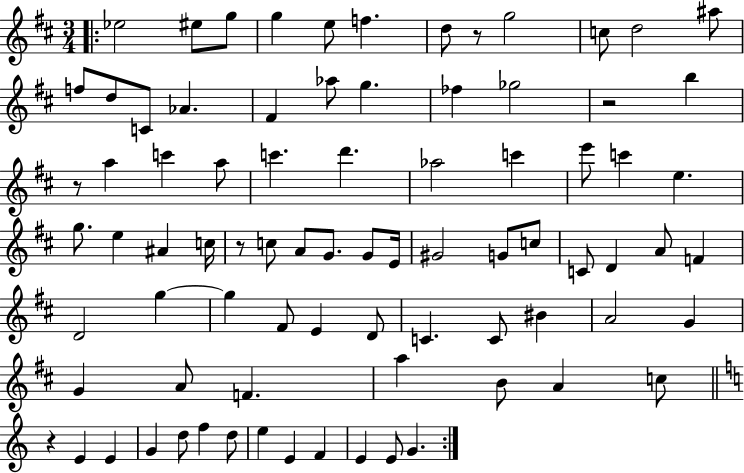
X:1
T:
M:3/4
L:1/8
K:D
|: _e4 ^e g | g2 e =f3 | d z g4 | =c d4 ^a |
=f d =C _A3 | F2 _a g3 | _f2 _g4 | z4 b2 |
z a2 =c'2 a | =c'3 d'3 | _a4 =c'2 | e' =c'2 e3 |
g3/2 e2 ^A2 =c/2 | z =c A G3/2 G E/2 | ^G4 =G =c | =C D2 A =F2 |
D4 g2- | g2 F E2 D | =C3 =C ^B2 | A4 G2 |
G2 A =F3 | a2 B A2 =c ||
K:Am
z2 E2 E2 | G2 d f2 d | e2 E2 F2 | E2 E G3 :|